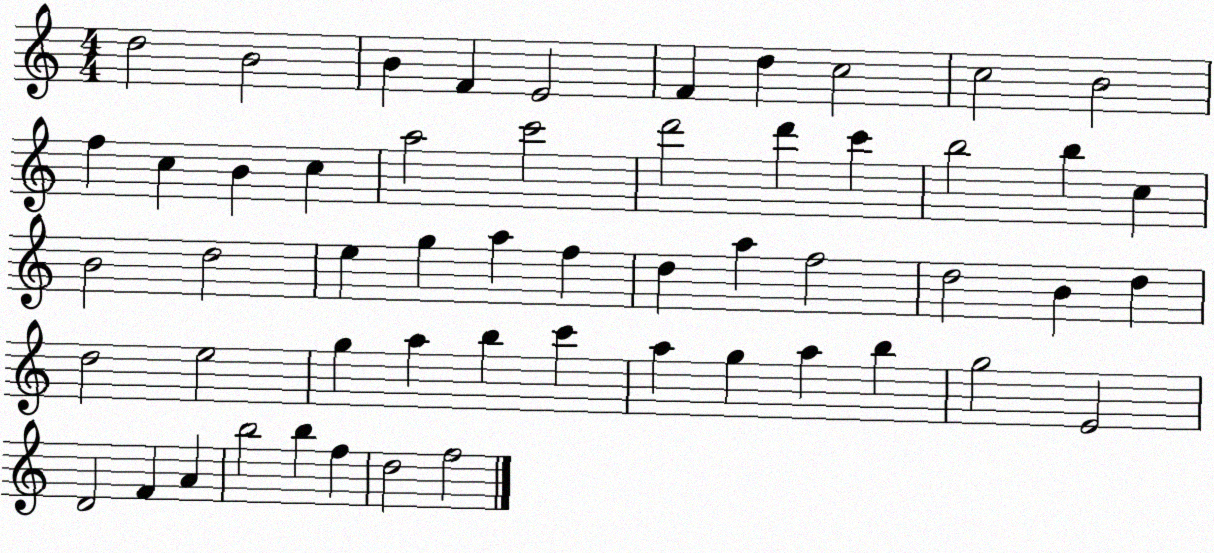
X:1
T:
M:4/4
L:1/8
K:C
d4 B4 | B2 F2 E4 | F2 d2 c4 | c4 B4 |
f2 c2 B2 c2 | a4 c'4 | d'4 d'2 c'2 | b4 b2 c2 |
B4 d4 | e2 g2 a2 f2 | d2 a2 f4 | d4 B2 d2 |
d4 e4 | g2 a2 b2 c'2 | a2 g2 a2 b2 | g4 E4 |
D4 F2 A2 | b4 b2 f2 | d4 f4 |]